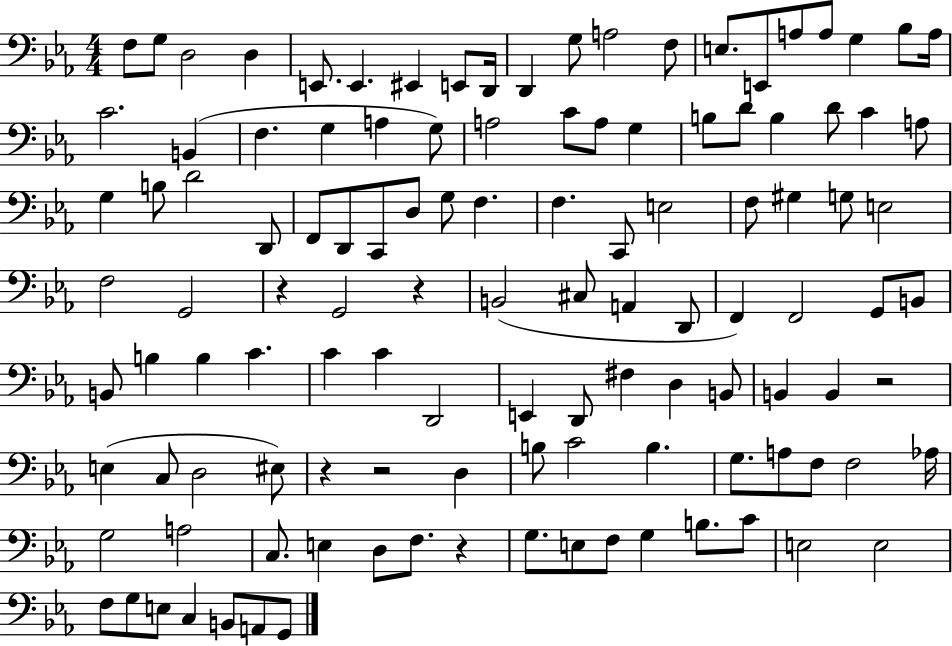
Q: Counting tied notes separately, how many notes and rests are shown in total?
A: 118